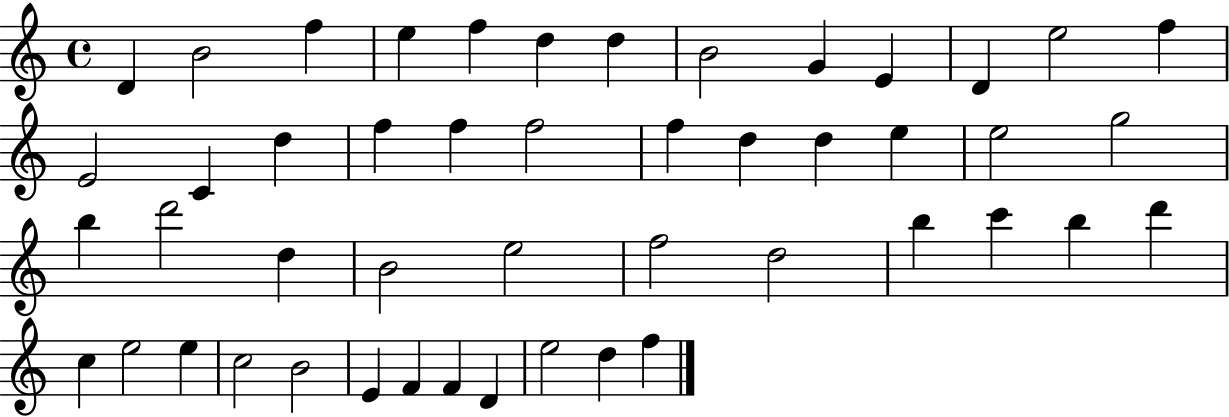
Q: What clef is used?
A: treble